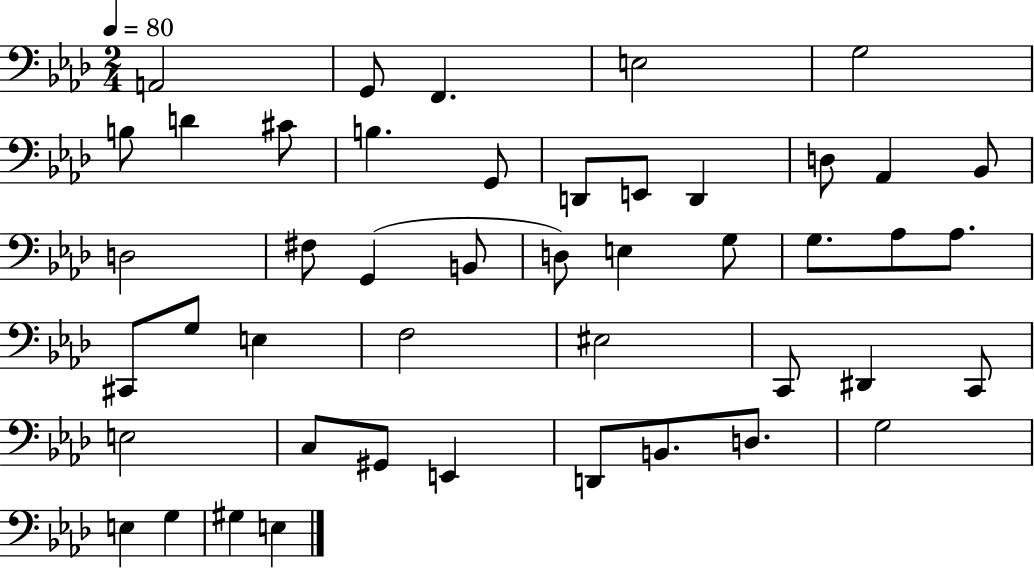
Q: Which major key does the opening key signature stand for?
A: Ab major